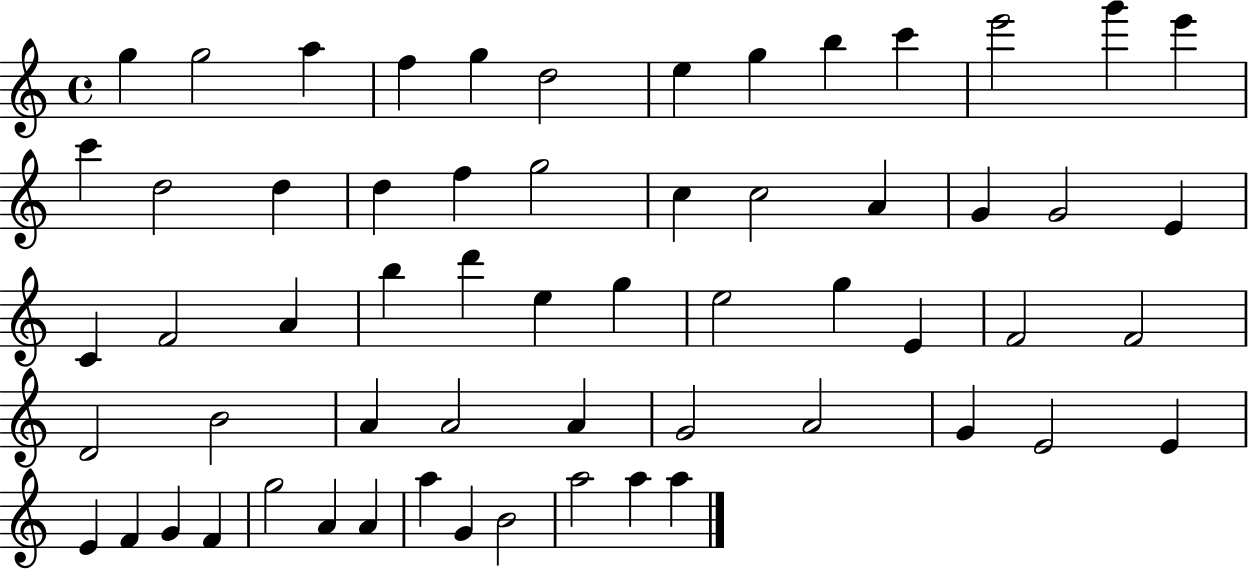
{
  \clef treble
  \time 4/4
  \defaultTimeSignature
  \key c \major
  g''4 g''2 a''4 | f''4 g''4 d''2 | e''4 g''4 b''4 c'''4 | e'''2 g'''4 e'''4 | \break c'''4 d''2 d''4 | d''4 f''4 g''2 | c''4 c''2 a'4 | g'4 g'2 e'4 | \break c'4 f'2 a'4 | b''4 d'''4 e''4 g''4 | e''2 g''4 e'4 | f'2 f'2 | \break d'2 b'2 | a'4 a'2 a'4 | g'2 a'2 | g'4 e'2 e'4 | \break e'4 f'4 g'4 f'4 | g''2 a'4 a'4 | a''4 g'4 b'2 | a''2 a''4 a''4 | \break \bar "|."
}